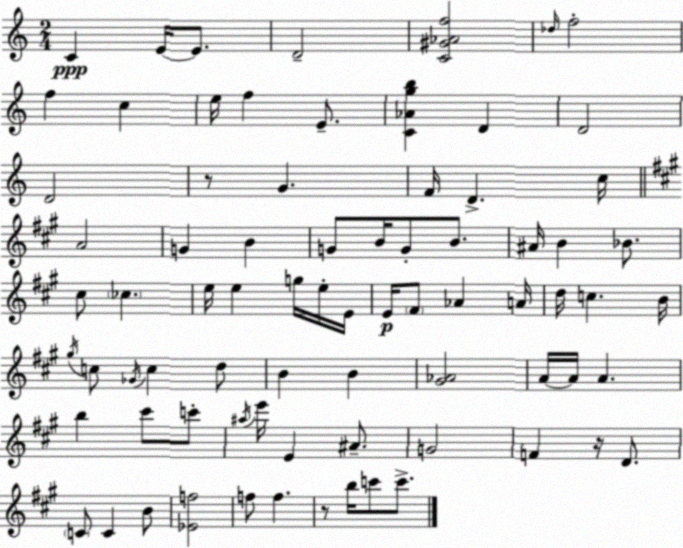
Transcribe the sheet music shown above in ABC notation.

X:1
T:
M:2/4
L:1/8
K:C
!ppp!C2 E/2- E3/2 | !tenuto!D4 | [C^G_Af]4 | {_d/2} .f4 |
f2 c2 | e/2 f2 !tenuto!E3/2 | [C_Agb]2 D2 | D4 |
D4 | z G3 | F/2 !accent!D3 c/2 ||
K:A
A4 | =G2 B2 | =G B/2 .=G B3/2 | ^A/2 B2 _B3/2 |
c _c3 | e/2 e2 =g/2 .e/2 E/2 | !p!E/2 F _A2 =A/2 | d/2 =c3 B/2 |
{/g/2} =c {/_G/2} =c2 d | B2 B2 | [G_A]4 | A/2- A/2 A3 |
b2 c' .=c' | {/^a/2} e'/2 E2 !tenuto!^A3/2 | =G4 | =F2 z/2 D3/2 |
=C =C2 B | [_E=f]4 | =f =f3 | z b/2 =c' !accent!=c'3/2 |]